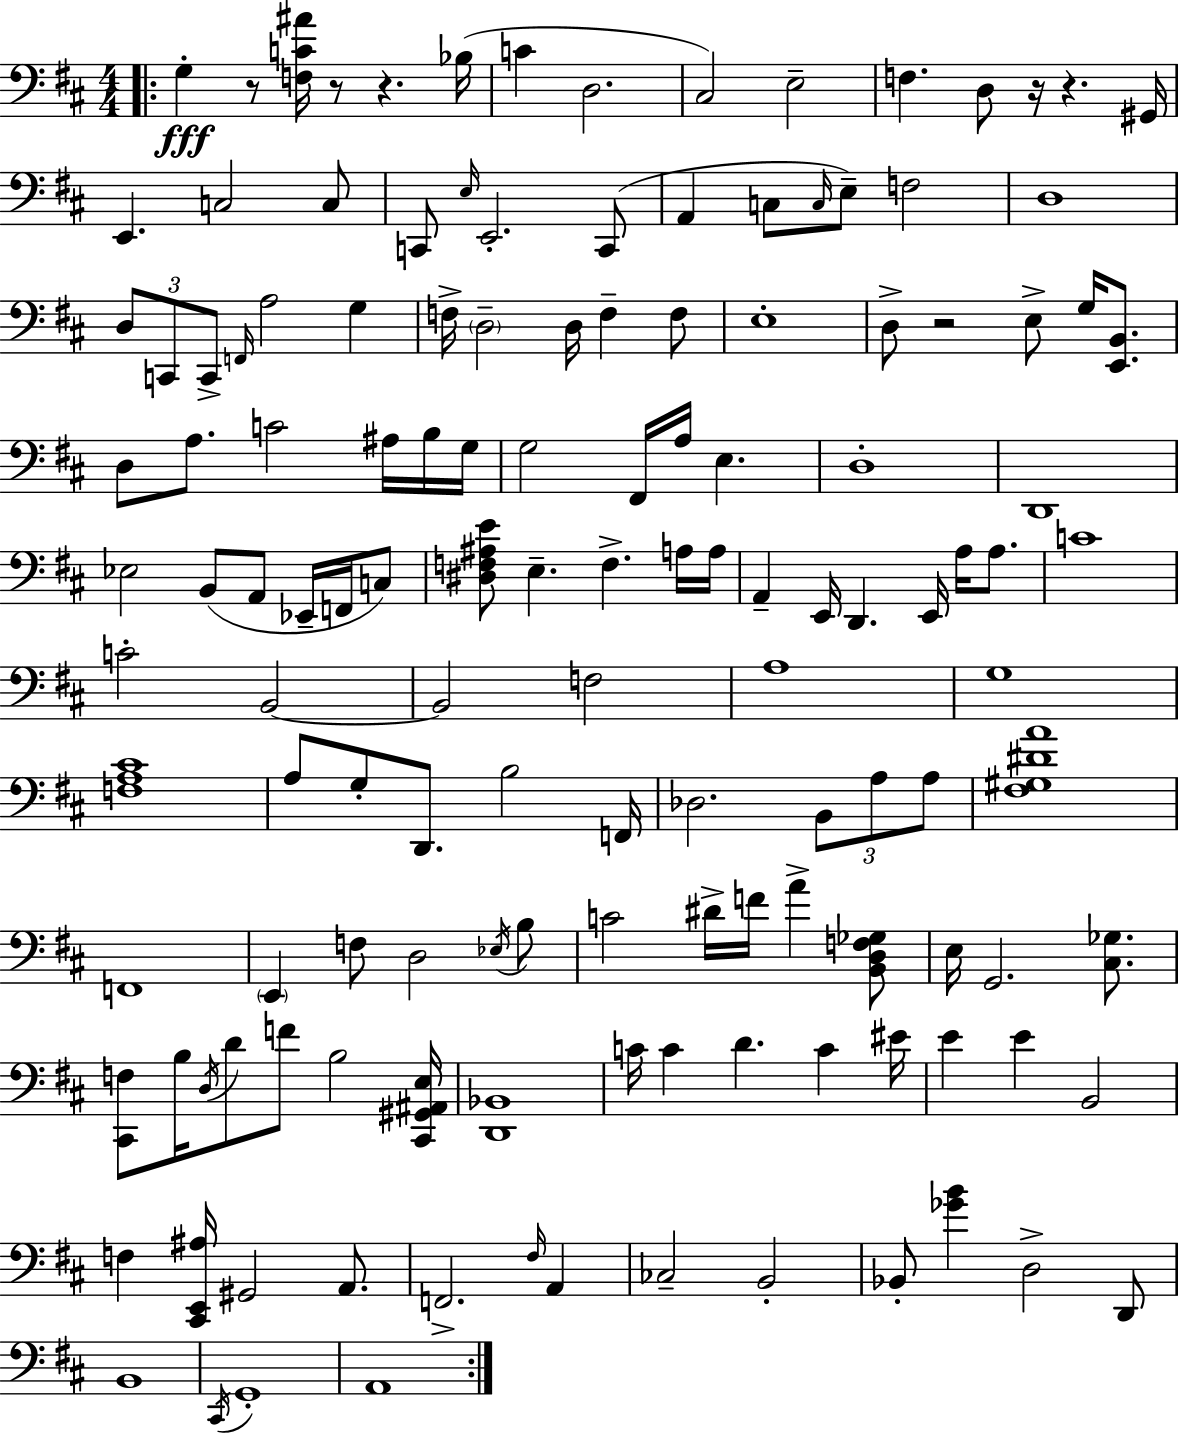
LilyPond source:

{
  \clef bass
  \numericTimeSignature
  \time 4/4
  \key d \major
  \repeat volta 2 { \bar ".|:" g4-.\fff r8 <f c' ais'>16 r8 r4. bes16( | c'4 d2. | cis2) e2-- | f4. d8 r16 r4. gis,16 | \break e,4. c2 c8 | c,8 \grace { e16 } e,2.-. c,8( | a,4 c8 \grace { c16 } e8--) f2 | d1 | \break \tuplet 3/2 { d8 c,8 c,8-> } \grace { f,16 } a2 g4 | f16-> \parenthesize d2-- d16 f4-- f8 | e1-. | d8-> r2 e8-> g16 <e, b,>8. | \break d8 a8. c'2 ais16 b16 g16 | g2 fis,16 a16 e4. | d1-. | d,1 | \break ees2 b,8( a,8 ees,16-- f,16 c8) | <dis f ais e'>8 e4.-- f4.-> a16 a16 | a,4-- e,16 d,4. e,16 a16 a8. | c'1 | \break c'2-. b,2~ | b,2 f2 | a1 | g1 | \break <f a cis'>1 | a8 g8-. d,8. b2 f,16 | des2. \tuplet 3/2 { b,8 a8 a8 } | <fis gis dis' a'>1 | \break f,1 | \parenthesize e,4 f8 d2 \acciaccatura { ees16 } b8 | c'2 dis'16-> f'16 a'4-> <b, d f ges>8 | e16 g,2. <cis ges>8. | \break <cis, f>8 b16 \acciaccatura { d16 } d'8 f'8 b2 <cis, gis, ais, e>16 | <d, bes,>1 | c'16 c'4 d'4. c'4 eis'16 | e'4 e'4 b,2 | \break f4 <cis, e, ais>16 gis,2 a,8. | f,2.-> \grace { fis16 } a,4 | ces2-- b,2-. | bes,8-. <ges' b'>4 d2-> d,8 | \break b,1 | \acciaccatura { cis,16 } g,1-. | a,1 | }
}